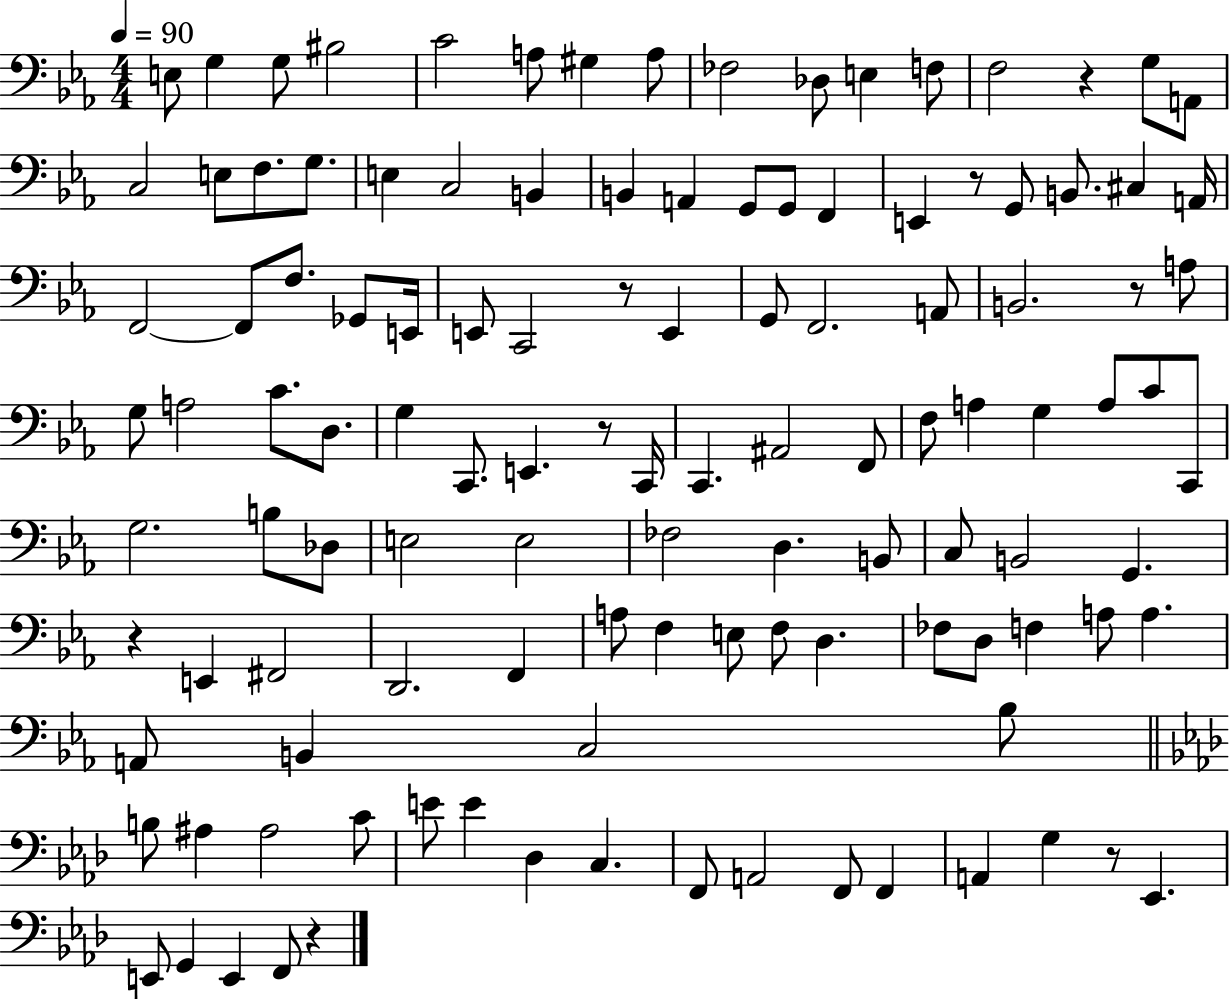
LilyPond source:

{
  \clef bass
  \numericTimeSignature
  \time 4/4
  \key ees \major
  \tempo 4 = 90
  e8 g4 g8 bis2 | c'2 a8 gis4 a8 | fes2 des8 e4 f8 | f2 r4 g8 a,8 | \break c2 e8 f8. g8. | e4 c2 b,4 | b,4 a,4 g,8 g,8 f,4 | e,4 r8 g,8 b,8. cis4 a,16 | \break f,2~ f,8 f8. ges,8 e,16 | e,8 c,2 r8 e,4 | g,8 f,2. a,8 | b,2. r8 a8 | \break g8 a2 c'8. d8. | g4 c,8. e,4. r8 c,16 | c,4. ais,2 f,8 | f8 a4 g4 a8 c'8 c,8 | \break g2. b8 des8 | e2 e2 | fes2 d4. b,8 | c8 b,2 g,4. | \break r4 e,4 fis,2 | d,2. f,4 | a8 f4 e8 f8 d4. | fes8 d8 f4 a8 a4. | \break a,8 b,4 c2 bes8 | \bar "||" \break \key f \minor b8 ais4 ais2 c'8 | e'8 e'4 des4 c4. | f,8 a,2 f,8 f,4 | a,4 g4 r8 ees,4. | \break e,8 g,4 e,4 f,8 r4 | \bar "|."
}